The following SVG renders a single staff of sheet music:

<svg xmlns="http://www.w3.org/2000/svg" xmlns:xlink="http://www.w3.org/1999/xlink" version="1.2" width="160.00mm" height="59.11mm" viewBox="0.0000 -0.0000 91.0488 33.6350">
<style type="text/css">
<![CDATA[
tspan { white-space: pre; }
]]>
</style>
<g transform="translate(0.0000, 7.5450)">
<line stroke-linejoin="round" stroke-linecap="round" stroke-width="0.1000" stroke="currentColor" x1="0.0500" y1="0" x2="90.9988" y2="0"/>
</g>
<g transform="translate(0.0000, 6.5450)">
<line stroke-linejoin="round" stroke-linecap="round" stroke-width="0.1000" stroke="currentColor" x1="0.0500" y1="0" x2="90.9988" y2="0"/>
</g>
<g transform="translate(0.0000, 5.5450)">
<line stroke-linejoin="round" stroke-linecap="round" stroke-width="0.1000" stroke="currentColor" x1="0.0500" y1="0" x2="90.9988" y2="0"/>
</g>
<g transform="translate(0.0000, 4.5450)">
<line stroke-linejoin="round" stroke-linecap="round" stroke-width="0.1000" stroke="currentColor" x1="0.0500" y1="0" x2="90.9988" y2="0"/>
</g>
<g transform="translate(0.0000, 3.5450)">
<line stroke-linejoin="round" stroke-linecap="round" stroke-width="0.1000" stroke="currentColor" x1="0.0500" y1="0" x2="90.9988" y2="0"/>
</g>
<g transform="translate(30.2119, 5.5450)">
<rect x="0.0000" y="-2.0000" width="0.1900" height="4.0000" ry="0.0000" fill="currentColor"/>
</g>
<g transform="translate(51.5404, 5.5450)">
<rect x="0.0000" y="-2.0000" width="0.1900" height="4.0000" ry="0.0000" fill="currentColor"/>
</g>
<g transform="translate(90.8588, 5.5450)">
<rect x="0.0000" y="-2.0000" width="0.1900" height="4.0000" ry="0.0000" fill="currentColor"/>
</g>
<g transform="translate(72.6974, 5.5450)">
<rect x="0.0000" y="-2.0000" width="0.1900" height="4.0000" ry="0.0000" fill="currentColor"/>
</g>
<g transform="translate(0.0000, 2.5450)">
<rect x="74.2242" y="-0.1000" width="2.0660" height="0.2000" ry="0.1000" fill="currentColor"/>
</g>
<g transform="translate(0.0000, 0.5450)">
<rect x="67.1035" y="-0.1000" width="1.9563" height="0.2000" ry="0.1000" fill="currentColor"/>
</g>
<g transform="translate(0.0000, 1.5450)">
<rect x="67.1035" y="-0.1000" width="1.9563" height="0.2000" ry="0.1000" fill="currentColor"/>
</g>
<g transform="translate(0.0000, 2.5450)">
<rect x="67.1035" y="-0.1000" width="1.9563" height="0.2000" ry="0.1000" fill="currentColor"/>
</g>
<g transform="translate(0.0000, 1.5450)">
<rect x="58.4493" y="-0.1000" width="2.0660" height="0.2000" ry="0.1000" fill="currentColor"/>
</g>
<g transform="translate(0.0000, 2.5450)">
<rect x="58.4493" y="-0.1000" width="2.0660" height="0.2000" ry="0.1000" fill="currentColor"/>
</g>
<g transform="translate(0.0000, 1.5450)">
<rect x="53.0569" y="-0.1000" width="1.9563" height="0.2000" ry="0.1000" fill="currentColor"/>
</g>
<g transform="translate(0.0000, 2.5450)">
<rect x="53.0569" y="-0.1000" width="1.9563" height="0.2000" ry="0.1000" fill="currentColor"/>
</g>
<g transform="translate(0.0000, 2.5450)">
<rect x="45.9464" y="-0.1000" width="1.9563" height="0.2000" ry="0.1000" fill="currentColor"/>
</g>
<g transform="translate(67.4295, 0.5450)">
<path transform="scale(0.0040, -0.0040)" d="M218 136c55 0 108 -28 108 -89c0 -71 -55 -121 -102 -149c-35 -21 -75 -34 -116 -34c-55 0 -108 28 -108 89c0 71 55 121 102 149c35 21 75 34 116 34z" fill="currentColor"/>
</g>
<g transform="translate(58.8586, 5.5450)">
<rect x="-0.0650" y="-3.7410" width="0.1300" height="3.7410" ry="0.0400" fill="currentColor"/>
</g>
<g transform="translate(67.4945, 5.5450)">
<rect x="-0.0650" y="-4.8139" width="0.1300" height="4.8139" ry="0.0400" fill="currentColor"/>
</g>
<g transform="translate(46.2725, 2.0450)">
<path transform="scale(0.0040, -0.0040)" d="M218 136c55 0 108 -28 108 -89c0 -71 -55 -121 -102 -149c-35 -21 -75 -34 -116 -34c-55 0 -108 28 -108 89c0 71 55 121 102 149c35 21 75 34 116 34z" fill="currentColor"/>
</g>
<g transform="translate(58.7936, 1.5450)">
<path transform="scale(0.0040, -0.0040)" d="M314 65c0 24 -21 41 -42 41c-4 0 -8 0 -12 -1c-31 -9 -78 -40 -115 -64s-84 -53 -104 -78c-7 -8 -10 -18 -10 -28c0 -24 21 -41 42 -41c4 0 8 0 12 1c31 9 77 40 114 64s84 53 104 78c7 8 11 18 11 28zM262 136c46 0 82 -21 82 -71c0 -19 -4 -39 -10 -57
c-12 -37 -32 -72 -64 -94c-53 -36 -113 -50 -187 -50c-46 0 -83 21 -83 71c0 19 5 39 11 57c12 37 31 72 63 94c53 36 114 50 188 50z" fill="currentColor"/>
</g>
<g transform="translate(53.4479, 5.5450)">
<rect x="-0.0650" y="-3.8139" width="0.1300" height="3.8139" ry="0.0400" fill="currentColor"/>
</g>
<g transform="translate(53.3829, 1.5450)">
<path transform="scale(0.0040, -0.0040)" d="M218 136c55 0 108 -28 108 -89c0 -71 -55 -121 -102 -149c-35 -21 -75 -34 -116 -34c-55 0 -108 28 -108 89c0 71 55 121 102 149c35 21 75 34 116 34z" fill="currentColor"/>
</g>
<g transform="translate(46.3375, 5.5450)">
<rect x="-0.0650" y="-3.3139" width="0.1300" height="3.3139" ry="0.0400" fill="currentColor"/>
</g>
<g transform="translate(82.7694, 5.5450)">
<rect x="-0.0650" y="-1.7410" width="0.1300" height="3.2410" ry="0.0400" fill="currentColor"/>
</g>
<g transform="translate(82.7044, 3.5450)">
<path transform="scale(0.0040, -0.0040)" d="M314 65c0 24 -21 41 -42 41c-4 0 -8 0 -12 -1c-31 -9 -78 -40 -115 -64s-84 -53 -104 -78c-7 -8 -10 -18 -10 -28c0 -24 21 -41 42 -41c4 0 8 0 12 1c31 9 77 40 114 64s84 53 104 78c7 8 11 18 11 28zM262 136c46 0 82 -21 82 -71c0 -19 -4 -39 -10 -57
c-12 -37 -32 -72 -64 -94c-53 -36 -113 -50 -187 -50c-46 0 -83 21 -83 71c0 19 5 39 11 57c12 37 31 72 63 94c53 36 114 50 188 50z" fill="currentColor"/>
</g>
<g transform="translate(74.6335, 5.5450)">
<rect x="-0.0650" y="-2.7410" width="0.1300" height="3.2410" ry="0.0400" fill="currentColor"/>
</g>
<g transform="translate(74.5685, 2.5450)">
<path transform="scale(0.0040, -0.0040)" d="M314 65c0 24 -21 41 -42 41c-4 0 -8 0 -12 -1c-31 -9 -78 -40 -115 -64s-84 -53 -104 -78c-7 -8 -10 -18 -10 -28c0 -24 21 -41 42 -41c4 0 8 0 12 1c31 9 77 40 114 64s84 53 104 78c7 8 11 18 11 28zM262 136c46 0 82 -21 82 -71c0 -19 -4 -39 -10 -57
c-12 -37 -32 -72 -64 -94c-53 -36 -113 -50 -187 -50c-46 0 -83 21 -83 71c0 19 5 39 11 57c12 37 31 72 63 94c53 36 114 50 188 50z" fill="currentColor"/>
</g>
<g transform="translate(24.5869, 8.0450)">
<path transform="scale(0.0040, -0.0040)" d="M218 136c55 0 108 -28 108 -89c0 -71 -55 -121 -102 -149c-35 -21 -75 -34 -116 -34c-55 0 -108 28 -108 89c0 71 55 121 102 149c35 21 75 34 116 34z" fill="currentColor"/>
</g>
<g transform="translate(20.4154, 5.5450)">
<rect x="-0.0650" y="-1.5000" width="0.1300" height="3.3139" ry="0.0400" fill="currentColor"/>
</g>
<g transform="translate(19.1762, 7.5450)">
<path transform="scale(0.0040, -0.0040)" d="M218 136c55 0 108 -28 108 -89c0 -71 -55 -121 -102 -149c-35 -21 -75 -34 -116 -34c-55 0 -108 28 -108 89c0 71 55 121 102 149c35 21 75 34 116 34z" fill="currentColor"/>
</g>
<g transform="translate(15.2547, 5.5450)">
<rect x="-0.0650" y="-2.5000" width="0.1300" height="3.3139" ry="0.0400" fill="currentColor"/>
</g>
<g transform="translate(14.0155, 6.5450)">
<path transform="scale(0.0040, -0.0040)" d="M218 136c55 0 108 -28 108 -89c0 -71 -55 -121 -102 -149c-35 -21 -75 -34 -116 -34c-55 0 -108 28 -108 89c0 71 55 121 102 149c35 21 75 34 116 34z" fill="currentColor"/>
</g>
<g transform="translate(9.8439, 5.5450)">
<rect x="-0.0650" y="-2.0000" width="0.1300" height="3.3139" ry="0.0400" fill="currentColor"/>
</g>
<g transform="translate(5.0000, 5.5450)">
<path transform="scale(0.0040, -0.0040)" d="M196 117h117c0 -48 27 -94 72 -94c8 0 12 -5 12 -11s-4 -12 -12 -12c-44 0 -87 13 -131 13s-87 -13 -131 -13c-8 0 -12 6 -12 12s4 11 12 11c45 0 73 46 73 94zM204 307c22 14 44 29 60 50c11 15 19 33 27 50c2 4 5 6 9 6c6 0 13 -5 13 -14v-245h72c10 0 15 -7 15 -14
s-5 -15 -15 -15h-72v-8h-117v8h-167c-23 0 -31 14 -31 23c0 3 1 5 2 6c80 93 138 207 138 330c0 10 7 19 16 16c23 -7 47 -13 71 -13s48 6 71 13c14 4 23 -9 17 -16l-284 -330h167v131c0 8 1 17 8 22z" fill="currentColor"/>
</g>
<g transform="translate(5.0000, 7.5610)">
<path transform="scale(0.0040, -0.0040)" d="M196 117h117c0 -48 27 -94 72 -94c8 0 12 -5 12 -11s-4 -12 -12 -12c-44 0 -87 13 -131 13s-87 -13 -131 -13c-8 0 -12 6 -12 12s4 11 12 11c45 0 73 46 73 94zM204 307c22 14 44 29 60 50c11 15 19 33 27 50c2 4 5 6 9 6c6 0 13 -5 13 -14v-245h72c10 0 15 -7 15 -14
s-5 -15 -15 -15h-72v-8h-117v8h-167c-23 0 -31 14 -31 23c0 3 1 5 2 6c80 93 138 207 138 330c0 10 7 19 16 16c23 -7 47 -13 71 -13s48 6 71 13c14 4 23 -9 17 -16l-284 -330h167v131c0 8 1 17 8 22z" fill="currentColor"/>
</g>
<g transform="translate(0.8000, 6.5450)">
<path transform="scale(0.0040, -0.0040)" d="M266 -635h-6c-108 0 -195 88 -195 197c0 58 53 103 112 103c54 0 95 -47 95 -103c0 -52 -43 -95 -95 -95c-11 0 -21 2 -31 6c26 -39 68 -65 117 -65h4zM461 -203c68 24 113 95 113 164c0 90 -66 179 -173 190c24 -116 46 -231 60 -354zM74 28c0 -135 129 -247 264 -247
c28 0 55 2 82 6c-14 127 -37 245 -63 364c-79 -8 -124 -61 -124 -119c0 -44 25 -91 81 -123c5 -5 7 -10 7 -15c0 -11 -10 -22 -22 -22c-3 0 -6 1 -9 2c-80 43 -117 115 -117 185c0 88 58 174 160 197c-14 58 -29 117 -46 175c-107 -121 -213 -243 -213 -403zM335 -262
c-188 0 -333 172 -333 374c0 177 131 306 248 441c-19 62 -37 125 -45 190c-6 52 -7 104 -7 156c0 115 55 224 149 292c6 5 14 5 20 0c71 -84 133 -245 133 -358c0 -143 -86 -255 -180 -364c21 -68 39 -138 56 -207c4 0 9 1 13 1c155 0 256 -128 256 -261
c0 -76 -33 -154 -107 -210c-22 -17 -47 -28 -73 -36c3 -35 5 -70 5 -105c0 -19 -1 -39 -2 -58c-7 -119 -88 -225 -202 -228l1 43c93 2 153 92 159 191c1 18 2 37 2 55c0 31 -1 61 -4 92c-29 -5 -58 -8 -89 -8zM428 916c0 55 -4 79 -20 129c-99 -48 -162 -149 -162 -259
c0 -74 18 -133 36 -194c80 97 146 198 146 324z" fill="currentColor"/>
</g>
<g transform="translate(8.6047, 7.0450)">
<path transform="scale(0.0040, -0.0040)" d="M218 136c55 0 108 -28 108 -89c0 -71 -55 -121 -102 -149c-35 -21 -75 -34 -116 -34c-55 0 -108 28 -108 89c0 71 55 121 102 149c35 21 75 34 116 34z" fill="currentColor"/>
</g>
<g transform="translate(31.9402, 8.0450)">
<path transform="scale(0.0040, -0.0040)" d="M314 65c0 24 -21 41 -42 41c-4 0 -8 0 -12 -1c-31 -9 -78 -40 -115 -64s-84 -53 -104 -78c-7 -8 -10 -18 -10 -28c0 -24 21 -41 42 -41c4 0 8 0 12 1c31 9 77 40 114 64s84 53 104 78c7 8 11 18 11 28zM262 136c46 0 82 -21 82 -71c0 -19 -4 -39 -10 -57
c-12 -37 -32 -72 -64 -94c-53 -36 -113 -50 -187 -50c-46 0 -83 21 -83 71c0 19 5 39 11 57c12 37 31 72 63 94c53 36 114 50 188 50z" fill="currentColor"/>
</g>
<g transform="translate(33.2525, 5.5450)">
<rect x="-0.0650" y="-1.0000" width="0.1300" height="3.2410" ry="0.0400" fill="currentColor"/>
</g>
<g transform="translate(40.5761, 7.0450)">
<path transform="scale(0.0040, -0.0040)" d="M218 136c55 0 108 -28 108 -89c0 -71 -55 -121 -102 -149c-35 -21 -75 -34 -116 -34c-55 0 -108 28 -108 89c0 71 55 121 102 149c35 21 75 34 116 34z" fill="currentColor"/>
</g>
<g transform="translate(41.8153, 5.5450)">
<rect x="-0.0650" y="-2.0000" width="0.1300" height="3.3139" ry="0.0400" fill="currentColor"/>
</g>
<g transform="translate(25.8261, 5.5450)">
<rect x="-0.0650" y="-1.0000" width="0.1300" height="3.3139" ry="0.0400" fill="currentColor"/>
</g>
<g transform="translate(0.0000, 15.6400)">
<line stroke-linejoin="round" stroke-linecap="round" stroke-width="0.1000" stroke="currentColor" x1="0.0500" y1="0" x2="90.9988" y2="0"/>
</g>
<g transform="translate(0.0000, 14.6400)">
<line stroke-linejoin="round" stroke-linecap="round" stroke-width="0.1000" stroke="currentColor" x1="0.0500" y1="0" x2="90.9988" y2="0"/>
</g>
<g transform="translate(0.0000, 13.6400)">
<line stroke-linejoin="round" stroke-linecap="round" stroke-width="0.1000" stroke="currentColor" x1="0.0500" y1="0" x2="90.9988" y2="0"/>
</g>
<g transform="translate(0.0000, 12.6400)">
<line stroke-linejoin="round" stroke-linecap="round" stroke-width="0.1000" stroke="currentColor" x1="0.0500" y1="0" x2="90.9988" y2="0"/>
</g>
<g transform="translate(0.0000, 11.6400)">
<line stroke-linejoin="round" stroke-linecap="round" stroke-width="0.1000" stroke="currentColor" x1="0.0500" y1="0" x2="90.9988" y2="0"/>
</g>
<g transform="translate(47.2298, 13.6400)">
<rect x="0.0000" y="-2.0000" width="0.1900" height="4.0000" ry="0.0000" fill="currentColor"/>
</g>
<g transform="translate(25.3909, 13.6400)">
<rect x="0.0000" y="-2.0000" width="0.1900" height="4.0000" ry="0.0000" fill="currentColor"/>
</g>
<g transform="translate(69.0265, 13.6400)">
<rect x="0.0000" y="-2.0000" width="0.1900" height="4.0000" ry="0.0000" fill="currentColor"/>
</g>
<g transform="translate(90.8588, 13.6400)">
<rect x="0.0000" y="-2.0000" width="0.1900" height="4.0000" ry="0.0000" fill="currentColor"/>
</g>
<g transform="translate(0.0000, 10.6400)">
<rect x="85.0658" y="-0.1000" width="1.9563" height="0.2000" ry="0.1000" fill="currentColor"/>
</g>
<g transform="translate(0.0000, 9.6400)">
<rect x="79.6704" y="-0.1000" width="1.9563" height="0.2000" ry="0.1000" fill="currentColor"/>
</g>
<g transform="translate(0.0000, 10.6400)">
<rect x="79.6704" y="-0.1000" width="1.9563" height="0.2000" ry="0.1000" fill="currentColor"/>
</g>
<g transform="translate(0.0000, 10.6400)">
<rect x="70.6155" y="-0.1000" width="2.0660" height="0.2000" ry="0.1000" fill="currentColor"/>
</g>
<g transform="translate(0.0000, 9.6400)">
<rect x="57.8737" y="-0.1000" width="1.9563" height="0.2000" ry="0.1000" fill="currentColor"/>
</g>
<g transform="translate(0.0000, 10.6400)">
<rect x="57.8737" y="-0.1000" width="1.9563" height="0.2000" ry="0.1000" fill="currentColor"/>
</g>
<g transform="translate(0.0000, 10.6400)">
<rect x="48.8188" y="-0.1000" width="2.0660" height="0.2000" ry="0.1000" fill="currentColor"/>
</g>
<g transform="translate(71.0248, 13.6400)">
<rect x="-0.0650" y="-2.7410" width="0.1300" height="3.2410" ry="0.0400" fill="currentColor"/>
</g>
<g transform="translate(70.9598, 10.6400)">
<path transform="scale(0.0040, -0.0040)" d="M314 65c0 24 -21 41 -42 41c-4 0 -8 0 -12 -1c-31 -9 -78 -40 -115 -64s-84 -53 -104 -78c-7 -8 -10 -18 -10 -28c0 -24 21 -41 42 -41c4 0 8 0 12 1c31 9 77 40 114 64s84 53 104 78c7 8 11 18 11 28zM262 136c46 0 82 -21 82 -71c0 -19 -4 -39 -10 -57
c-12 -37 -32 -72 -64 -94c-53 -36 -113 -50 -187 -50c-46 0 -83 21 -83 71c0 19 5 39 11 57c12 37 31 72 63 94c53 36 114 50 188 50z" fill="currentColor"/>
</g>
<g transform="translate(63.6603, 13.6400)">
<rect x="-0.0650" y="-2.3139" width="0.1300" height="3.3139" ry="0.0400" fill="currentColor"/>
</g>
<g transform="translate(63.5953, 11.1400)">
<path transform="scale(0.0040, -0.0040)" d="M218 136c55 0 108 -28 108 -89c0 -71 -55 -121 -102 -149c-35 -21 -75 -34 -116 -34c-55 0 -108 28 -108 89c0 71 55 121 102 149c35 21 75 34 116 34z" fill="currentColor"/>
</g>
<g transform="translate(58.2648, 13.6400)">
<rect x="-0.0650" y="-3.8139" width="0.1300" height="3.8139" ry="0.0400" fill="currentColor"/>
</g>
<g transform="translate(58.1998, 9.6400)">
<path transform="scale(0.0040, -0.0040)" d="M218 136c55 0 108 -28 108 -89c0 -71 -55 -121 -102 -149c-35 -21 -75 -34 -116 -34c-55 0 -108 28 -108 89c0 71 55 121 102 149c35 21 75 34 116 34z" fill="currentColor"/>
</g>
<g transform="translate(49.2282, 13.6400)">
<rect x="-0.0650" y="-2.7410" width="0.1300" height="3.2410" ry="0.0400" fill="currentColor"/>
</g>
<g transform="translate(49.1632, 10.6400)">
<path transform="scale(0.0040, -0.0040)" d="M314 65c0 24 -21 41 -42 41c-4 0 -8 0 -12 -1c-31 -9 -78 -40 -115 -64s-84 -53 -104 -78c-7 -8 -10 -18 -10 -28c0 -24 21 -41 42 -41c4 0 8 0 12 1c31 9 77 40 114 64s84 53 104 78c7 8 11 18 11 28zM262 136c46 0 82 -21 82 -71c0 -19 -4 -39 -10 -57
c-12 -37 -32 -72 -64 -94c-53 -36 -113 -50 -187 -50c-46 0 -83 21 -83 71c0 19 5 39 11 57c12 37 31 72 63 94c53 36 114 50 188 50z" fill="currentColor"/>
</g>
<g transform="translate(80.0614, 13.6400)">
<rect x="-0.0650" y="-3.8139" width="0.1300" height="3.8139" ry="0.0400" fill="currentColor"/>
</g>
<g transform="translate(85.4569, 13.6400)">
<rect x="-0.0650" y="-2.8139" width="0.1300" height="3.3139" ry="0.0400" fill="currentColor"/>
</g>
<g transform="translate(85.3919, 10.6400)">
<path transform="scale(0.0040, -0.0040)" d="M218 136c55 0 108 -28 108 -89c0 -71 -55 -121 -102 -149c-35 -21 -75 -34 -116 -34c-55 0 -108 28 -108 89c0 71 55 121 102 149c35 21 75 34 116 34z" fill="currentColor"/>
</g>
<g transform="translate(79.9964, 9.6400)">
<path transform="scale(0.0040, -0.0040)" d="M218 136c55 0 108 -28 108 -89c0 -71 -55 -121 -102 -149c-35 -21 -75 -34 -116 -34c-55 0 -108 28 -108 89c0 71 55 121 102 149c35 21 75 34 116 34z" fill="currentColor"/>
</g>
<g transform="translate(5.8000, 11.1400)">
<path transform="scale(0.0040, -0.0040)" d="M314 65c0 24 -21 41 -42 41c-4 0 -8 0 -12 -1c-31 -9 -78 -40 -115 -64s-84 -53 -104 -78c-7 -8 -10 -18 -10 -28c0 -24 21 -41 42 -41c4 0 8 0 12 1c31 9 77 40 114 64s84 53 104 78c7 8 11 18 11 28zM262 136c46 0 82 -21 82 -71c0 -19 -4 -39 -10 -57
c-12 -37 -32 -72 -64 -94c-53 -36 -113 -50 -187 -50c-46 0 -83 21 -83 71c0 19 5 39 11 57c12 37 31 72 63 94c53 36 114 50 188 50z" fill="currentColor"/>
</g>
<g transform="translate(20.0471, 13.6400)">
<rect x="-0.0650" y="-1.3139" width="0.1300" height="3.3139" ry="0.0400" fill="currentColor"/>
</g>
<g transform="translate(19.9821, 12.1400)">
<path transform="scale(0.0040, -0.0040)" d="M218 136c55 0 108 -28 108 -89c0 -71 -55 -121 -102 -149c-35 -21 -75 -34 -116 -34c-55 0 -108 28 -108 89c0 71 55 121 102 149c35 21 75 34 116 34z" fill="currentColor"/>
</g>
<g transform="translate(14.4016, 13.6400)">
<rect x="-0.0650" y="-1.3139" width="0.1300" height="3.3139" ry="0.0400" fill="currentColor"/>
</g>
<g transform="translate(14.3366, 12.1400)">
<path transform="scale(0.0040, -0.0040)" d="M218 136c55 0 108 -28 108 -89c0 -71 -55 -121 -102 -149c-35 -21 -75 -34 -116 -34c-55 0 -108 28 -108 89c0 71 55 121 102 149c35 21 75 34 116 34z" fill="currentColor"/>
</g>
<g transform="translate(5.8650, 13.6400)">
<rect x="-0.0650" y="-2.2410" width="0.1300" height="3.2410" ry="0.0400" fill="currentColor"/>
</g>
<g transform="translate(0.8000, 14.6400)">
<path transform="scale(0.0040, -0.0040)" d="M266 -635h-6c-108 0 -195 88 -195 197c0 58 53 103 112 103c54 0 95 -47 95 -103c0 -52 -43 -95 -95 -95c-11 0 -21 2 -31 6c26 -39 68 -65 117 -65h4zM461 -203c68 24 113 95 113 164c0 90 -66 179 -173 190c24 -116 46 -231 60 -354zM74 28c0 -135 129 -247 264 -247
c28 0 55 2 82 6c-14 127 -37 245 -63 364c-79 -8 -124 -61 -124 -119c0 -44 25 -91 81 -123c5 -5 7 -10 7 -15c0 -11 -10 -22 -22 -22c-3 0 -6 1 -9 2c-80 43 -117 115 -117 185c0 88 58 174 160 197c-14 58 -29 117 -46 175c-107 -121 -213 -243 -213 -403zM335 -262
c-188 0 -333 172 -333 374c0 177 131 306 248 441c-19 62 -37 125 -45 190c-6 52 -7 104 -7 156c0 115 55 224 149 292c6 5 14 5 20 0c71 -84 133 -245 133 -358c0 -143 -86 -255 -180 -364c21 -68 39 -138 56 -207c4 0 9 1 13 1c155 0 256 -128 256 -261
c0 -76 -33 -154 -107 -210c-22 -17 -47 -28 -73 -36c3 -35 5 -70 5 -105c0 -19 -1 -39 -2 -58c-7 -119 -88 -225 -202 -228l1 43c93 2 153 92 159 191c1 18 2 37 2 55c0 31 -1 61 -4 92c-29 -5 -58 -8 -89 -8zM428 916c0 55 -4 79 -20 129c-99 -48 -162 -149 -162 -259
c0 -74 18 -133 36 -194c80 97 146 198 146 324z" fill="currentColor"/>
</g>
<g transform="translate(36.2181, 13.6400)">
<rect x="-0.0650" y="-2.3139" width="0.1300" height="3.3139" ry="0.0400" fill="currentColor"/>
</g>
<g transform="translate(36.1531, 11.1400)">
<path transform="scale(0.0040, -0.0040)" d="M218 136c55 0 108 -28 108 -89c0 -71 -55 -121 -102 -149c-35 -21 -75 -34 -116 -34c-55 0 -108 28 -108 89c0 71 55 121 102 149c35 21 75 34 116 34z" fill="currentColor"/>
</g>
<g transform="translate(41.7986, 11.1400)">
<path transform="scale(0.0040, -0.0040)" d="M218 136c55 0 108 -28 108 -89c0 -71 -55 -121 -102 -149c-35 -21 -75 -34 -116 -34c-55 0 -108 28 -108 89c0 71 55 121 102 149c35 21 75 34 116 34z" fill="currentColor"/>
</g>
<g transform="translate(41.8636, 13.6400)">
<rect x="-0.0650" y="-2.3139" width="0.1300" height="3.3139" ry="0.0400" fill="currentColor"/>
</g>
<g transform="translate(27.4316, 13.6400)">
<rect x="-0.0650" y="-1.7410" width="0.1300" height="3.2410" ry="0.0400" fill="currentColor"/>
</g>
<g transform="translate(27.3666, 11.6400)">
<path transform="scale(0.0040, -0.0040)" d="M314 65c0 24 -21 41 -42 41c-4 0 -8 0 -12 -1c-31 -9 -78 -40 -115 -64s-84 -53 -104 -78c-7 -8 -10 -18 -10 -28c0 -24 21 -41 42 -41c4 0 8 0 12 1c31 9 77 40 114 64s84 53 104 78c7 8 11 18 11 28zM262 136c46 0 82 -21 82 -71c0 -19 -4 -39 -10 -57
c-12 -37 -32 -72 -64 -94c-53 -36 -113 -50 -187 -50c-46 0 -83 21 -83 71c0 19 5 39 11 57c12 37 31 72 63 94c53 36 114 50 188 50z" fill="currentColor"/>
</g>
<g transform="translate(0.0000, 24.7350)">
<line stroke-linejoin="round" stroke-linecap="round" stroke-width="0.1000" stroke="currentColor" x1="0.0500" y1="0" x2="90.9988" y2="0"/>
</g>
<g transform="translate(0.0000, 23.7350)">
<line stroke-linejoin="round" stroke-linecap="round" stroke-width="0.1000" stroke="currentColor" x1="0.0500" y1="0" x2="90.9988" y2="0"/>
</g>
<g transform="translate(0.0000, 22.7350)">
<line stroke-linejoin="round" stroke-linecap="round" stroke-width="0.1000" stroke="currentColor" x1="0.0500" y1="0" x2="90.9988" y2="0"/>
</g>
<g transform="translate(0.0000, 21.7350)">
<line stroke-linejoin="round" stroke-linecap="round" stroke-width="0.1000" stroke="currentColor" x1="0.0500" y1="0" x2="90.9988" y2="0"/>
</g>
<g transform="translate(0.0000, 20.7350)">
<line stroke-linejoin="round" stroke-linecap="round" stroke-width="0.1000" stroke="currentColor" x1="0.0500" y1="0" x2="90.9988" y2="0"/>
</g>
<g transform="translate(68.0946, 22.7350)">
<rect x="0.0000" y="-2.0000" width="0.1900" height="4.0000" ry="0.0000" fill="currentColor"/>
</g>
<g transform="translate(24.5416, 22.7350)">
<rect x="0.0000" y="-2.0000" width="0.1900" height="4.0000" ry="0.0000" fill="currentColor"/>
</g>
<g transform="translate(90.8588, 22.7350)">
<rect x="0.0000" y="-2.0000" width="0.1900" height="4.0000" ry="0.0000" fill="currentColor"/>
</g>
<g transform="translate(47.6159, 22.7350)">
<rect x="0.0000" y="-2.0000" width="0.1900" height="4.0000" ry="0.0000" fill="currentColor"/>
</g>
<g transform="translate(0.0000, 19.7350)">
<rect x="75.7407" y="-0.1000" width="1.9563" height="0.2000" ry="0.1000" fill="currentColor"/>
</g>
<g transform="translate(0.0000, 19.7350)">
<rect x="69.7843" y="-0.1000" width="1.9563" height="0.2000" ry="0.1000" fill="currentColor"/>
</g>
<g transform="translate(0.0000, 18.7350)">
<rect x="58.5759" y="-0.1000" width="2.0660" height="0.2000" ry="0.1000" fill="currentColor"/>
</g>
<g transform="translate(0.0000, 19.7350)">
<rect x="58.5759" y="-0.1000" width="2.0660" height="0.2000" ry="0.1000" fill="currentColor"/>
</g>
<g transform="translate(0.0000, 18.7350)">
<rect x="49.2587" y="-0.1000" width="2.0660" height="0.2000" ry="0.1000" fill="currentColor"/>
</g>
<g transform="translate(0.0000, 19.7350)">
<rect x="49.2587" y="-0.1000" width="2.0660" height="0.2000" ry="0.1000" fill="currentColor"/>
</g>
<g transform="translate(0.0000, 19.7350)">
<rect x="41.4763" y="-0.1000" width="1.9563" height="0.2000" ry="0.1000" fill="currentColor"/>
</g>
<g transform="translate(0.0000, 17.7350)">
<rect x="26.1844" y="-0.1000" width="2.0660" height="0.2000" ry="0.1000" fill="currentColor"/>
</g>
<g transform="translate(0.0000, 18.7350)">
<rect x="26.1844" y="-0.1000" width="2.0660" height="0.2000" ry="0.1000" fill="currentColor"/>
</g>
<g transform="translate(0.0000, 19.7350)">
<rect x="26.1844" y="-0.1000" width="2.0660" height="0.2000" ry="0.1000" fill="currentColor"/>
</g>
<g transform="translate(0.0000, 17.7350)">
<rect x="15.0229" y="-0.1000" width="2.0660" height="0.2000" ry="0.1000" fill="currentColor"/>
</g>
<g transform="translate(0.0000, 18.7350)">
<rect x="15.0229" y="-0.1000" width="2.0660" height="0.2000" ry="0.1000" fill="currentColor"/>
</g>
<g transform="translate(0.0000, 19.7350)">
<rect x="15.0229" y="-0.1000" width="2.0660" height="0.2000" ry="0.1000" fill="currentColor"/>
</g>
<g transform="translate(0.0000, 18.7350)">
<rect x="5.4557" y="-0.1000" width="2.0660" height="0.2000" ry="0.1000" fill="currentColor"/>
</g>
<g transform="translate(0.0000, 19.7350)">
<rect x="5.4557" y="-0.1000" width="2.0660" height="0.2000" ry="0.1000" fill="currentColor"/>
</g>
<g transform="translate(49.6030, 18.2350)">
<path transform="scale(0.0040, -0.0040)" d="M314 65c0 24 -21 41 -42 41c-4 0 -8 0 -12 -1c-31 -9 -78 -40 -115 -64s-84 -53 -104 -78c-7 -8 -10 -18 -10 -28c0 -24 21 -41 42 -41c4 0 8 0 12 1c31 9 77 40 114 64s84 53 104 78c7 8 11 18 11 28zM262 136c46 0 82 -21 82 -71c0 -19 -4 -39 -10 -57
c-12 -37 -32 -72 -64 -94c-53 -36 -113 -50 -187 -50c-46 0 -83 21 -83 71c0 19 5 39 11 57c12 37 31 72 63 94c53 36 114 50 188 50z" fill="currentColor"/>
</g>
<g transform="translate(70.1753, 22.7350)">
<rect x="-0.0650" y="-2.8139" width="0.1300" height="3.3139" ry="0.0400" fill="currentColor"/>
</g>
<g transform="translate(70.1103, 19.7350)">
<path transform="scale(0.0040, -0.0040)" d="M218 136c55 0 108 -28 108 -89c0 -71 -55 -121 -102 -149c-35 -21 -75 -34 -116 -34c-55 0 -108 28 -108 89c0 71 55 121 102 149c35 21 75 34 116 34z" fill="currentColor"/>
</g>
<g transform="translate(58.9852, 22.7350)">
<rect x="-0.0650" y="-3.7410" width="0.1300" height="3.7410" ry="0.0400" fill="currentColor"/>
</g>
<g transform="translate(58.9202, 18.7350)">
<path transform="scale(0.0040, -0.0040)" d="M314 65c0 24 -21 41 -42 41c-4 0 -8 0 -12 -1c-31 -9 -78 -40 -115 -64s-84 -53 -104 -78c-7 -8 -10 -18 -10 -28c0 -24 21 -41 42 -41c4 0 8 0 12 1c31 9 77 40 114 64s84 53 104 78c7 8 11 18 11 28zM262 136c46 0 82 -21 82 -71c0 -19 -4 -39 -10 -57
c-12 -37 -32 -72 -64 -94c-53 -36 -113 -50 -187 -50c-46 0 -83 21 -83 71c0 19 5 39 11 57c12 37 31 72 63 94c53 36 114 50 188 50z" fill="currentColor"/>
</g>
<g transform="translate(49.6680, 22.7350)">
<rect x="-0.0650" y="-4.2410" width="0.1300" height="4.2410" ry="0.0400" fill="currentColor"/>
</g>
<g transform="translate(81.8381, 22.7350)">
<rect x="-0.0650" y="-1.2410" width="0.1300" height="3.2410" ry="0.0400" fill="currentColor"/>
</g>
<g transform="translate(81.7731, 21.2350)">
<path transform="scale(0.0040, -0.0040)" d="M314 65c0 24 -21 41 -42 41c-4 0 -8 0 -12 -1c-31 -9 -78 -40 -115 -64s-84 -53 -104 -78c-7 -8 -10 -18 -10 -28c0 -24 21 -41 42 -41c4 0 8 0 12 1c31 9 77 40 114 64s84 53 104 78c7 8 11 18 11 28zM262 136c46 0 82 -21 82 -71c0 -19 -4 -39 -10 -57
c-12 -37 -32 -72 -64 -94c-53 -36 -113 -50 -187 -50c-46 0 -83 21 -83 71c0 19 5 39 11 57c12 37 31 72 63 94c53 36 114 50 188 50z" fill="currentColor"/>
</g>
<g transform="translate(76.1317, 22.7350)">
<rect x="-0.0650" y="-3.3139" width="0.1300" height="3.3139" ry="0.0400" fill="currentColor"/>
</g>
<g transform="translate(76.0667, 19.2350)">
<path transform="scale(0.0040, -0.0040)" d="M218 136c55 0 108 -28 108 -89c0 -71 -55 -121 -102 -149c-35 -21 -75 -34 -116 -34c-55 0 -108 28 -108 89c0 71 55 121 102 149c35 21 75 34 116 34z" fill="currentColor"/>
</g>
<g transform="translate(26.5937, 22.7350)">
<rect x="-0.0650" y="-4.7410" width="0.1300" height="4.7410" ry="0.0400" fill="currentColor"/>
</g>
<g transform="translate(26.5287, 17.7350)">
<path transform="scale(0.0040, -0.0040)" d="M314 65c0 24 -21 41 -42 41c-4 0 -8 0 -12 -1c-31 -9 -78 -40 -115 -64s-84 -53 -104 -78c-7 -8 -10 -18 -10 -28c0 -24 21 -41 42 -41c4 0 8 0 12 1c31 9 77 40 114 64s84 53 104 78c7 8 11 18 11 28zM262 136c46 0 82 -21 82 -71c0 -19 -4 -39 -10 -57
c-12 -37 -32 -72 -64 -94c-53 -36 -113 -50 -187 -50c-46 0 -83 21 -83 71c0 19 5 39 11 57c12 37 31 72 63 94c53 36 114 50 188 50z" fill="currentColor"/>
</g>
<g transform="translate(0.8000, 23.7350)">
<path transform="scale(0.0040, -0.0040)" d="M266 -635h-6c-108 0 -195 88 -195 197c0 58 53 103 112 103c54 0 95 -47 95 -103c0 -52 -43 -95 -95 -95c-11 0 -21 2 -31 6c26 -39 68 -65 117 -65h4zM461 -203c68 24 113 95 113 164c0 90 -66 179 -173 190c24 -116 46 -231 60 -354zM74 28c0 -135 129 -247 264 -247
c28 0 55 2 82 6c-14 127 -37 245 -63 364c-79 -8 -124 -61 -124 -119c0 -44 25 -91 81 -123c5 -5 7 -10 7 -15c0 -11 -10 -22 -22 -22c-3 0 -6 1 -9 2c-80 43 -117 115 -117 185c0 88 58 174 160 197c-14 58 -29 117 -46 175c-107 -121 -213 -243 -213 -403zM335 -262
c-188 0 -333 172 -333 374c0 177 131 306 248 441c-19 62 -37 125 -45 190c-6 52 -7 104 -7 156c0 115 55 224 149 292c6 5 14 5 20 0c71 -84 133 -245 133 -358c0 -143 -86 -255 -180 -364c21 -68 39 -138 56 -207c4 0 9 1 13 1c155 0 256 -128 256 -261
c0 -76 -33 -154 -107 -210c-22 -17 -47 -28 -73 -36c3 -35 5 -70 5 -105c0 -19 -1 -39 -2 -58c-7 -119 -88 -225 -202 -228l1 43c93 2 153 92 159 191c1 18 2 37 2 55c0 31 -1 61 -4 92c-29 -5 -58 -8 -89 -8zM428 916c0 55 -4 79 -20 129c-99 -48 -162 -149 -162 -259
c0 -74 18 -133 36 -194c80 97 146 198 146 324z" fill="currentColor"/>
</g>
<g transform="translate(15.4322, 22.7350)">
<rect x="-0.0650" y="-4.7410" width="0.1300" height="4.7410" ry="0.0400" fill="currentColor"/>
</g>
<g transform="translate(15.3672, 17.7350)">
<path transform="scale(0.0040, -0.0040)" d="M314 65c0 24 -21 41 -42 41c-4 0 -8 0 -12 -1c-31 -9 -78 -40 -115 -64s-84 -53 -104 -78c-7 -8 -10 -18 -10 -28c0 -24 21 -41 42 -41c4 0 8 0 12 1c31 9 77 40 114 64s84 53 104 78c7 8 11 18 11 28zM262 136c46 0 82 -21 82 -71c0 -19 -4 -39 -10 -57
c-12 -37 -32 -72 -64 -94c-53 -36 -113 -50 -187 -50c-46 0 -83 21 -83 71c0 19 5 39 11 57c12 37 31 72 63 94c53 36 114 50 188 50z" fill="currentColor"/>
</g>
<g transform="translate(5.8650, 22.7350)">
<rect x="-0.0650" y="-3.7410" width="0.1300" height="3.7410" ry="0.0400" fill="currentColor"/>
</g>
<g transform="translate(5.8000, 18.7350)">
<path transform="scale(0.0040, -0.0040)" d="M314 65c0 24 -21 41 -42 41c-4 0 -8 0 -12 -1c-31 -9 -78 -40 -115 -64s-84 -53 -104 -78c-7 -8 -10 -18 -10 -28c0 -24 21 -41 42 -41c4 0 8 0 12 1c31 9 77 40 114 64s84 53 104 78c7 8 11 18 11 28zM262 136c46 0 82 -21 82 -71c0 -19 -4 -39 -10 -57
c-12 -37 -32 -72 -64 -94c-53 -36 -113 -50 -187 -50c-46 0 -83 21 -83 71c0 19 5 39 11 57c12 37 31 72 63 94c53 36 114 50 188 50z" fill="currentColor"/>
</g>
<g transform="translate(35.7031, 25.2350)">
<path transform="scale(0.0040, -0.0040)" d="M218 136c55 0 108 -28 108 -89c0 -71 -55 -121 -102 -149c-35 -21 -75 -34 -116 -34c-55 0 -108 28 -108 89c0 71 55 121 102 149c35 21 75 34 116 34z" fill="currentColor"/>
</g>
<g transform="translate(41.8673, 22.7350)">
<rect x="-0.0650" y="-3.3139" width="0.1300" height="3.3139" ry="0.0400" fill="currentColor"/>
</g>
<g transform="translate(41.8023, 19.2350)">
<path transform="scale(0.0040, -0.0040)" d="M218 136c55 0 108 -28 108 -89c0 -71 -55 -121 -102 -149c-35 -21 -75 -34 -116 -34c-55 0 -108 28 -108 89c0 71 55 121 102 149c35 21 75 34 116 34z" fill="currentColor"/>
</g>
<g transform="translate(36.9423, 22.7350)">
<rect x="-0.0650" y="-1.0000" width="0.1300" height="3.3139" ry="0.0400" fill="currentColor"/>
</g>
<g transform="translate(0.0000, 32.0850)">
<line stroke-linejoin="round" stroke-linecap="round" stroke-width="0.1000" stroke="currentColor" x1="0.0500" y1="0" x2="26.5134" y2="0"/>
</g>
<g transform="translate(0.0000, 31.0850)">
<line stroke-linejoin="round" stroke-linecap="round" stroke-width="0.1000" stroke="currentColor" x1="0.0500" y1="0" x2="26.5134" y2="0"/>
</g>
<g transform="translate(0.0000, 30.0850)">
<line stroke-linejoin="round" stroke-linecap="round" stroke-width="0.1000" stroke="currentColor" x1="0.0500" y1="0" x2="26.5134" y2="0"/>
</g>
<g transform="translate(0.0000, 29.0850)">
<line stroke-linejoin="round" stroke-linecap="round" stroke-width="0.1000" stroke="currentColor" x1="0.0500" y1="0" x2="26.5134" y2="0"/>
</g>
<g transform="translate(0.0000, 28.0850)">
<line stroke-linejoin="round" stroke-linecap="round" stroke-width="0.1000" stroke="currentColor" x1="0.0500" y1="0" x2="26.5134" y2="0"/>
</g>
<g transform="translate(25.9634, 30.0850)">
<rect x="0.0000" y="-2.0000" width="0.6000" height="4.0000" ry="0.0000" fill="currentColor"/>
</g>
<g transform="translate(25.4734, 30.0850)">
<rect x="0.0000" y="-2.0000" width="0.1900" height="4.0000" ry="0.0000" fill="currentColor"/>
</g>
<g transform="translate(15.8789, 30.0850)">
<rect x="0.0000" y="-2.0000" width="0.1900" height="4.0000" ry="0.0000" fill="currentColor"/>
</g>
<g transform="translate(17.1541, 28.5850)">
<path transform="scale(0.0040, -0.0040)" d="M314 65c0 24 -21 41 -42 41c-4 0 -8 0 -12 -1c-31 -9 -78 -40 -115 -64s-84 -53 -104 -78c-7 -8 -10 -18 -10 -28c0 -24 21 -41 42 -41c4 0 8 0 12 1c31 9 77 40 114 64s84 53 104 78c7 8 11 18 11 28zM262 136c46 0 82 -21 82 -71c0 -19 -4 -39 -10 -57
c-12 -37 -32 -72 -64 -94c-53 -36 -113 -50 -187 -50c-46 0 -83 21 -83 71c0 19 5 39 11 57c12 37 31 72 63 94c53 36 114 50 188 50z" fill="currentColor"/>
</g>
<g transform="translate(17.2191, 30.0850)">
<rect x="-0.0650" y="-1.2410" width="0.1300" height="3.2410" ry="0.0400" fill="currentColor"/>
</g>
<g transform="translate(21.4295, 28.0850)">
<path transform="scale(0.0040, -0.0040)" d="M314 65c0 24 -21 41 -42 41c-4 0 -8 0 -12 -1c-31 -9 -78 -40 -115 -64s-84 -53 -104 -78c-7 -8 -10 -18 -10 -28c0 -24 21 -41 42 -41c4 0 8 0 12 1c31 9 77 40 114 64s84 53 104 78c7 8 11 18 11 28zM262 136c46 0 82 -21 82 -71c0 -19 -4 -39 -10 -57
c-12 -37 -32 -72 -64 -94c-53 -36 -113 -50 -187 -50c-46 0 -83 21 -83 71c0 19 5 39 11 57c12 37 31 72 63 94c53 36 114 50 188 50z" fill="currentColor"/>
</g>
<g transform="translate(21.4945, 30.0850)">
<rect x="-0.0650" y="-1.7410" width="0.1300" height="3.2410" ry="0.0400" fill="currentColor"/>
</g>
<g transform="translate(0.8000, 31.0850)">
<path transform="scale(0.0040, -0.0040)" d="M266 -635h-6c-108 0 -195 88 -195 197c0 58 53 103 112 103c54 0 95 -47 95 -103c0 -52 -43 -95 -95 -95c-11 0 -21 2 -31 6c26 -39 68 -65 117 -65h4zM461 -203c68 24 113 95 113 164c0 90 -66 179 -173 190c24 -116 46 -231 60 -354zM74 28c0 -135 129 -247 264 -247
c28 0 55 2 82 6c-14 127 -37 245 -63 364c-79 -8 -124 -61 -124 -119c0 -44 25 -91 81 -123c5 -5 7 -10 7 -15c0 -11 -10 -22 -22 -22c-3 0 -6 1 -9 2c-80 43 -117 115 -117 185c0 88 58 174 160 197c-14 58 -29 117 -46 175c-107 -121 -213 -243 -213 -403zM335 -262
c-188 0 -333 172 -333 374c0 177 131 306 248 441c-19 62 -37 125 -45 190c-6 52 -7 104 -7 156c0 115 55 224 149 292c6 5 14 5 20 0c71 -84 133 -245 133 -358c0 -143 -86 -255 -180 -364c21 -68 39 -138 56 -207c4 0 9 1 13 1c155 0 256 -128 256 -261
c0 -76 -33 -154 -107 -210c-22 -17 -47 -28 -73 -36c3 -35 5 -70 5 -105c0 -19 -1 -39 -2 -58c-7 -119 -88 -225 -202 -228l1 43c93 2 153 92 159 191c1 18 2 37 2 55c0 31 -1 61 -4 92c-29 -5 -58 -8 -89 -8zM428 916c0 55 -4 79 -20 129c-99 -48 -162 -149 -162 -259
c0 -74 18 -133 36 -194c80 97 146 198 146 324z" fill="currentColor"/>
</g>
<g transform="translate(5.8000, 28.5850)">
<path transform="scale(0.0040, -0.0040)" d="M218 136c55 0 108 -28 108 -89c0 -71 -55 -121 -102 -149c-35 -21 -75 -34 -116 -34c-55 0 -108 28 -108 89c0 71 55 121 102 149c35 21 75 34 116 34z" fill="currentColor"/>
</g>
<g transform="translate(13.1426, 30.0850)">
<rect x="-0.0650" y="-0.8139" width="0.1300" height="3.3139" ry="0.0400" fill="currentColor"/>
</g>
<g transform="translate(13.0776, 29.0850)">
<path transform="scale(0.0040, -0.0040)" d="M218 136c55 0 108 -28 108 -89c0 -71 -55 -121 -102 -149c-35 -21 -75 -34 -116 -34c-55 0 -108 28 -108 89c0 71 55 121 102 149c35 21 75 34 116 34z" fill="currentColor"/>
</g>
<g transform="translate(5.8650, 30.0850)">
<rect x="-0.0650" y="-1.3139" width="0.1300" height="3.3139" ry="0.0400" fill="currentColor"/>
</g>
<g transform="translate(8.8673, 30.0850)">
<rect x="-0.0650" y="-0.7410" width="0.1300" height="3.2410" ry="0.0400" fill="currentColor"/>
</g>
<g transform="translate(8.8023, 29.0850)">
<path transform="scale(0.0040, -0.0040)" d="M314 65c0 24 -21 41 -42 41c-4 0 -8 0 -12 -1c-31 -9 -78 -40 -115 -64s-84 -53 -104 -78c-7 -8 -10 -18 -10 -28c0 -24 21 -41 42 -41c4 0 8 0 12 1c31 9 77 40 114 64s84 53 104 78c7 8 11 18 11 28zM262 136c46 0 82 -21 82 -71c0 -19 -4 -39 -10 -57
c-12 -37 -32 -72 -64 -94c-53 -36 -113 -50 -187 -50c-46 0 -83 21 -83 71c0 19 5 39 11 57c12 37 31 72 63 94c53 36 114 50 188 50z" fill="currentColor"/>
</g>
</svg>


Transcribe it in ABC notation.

X:1
T:
M:4/4
L:1/8
K:C
F2 G2 E2 D2 | D4 F2 b2 | c'2 c'4 e'2 | a4 f4 |
g4 e2 e2 | f4 g2 g2 | a4 c'2 g2 | a4 c'2 a2 |
c'4 e'4 | e'4 D2 b2 | d'4 c'4 | a2 b2 e4 |
e2 d4 d2 | e4 f4 |]